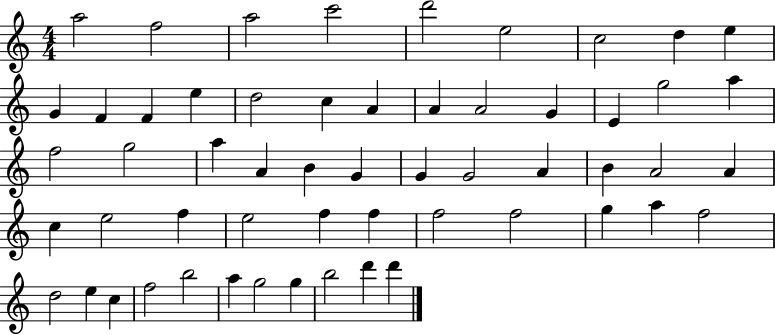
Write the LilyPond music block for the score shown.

{
  \clef treble
  \numericTimeSignature
  \time 4/4
  \key c \major
  a''2 f''2 | a''2 c'''2 | d'''2 e''2 | c''2 d''4 e''4 | \break g'4 f'4 f'4 e''4 | d''2 c''4 a'4 | a'4 a'2 g'4 | e'4 g''2 a''4 | \break f''2 g''2 | a''4 a'4 b'4 g'4 | g'4 g'2 a'4 | b'4 a'2 a'4 | \break c''4 e''2 f''4 | e''2 f''4 f''4 | f''2 f''2 | g''4 a''4 f''2 | \break d''2 e''4 c''4 | f''2 b''2 | a''4 g''2 g''4 | b''2 d'''4 d'''4 | \break \bar "|."
}